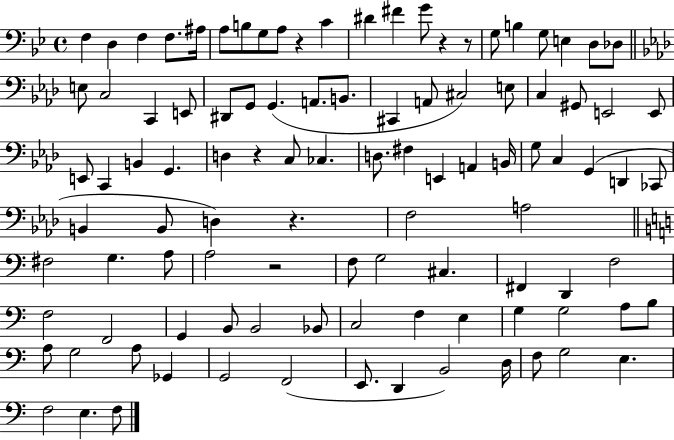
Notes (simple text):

F3/q D3/q F3/q F3/e. A#3/s A3/e B3/e G3/e A3/e R/q C4/q D#4/q F#4/q G4/e R/q R/e G3/e B3/q G3/e E3/q D3/e Db3/e E3/e C3/h C2/q E2/e D#2/e G2/e G2/q. A2/e. B2/e. C#2/q A2/e C#3/h E3/e C3/q G#2/e E2/h E2/e E2/e C2/q B2/q G2/q. D3/q R/q C3/e Cb3/q. D3/e. F#3/q E2/q A2/q B2/s G3/e C3/q G2/q D2/q Cb2/e B2/q B2/e D3/q R/q. F3/h A3/h F#3/h G3/q. A3/e A3/h R/h F3/e G3/h C#3/q. F#2/q D2/q F3/h F3/h F2/h G2/q B2/e B2/h Bb2/e C3/h F3/q E3/q G3/q G3/h A3/e B3/e A3/e G3/h A3/e Gb2/q G2/h F2/h E2/e. D2/q B2/h D3/s F3/e G3/h E3/q. F3/h E3/q. F3/e